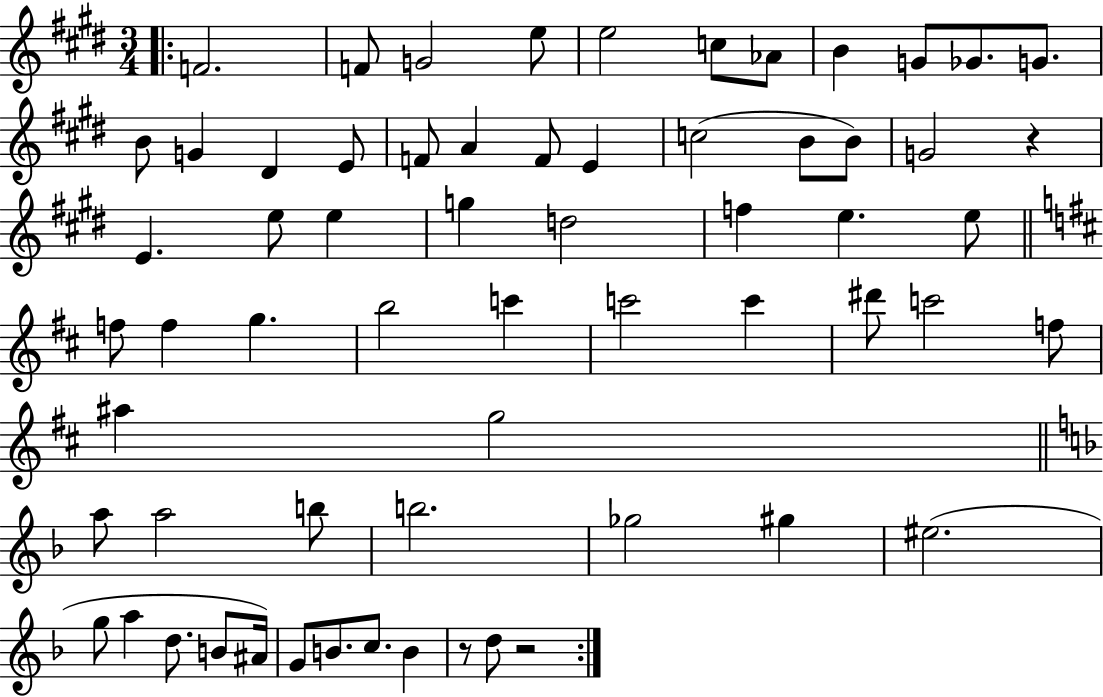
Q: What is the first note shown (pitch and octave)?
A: F4